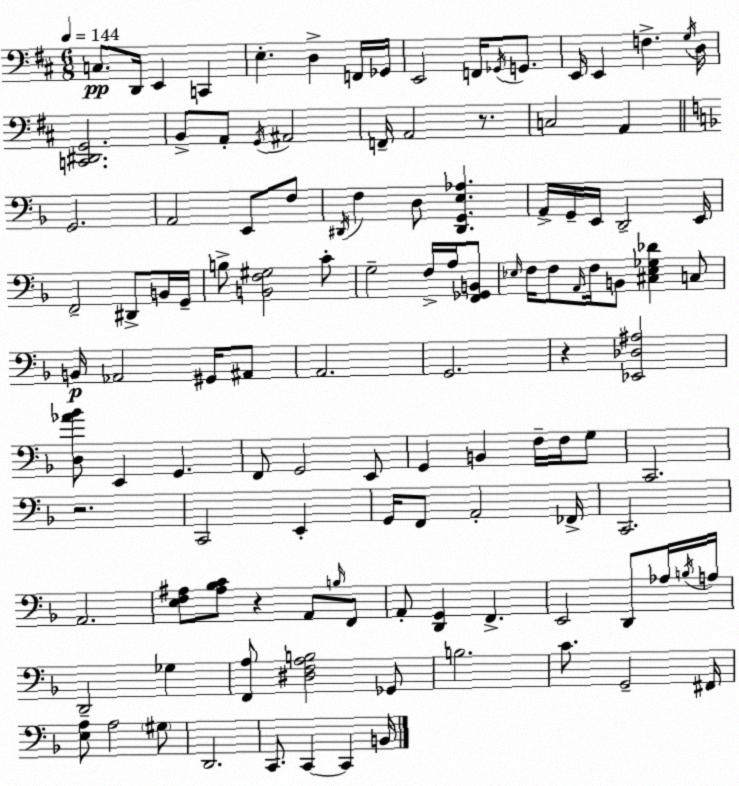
X:1
T:
M:6/8
L:1/8
Q:1/4=144
K:D clef=bass
!pp!=C,3/2 D,,/2 E,,2 =C,,2 | .E,3 !accent!D,2 =F,,/2 _G,,/2 | E,,4 =F,,/2 {/_G,,/2} =G,,3/2 | E,,/2 E,,2 !accent!=F,3 {/G,/2} D,/2 |
[=C,,^D,,G,,]6 | !accent!B,, .A,, {/G,,/2} ^A,,4 | !tenuto!=F,,/2 A,,4 z3/2 | =C,4 A,,2 ||
K:F clef=bass
G,,6 | A,,4 E,, F, | {/^D,,/2} F,2 =D, [^D,,G,,E,_A,]3 | !accent!A,,/2 !tenuto!G,,/2 E,,/2 !tenuto!D,,4 E,,/2 |
!tenuto!F,,4 !accent!^D,, =B,,/2 !tenuto!G,,/2 | !accent!=B, [=B,,F,^G,]4 .C | !tenuto!G,4 !accent!F,/2 A,/2 [F,,_G,,=B,,] | {_E,/2} F,/2 F, {A,,/2} F,/2 =B,, [^C,_E,_G,_D]2 =C, |
!p!=B,,/2 _A,,4 ^G,,/2 ^A,, | A,,6 | G,,6 | z2 [_E,,_D,^A,]4 |
[D,_AB] E,,2 G,,3 | F,, G,,4 E,, | G,,2 =B,,2 !tenuto!F,/2 F,/2 G, | C,,6 |
z6 | C,,4 .E,,2 | G,,/2 F,, .A,,4 !accent!_F,,/2 | C,,6 |
A,,6 | [E,F,^A,] [^A,B,C] z2 =A,, {=B,/2} F,, | .A,, [D,,G,,]2 !accent!F,,3 | E,,4 D,, _A,/2 {/=B,/2} =A,/2 |
!tenuto!D,,4 _G,2 | [F,,A,] [^D,F,A,=B,]4 _G,, | =B,6 | C3/2 !tenuto!G,,4 ^F,,/2 |
[E,A,] A,4 ^G, | D,,6 | C,,3/2 C,,2- C,,2 =B,,/2 |]